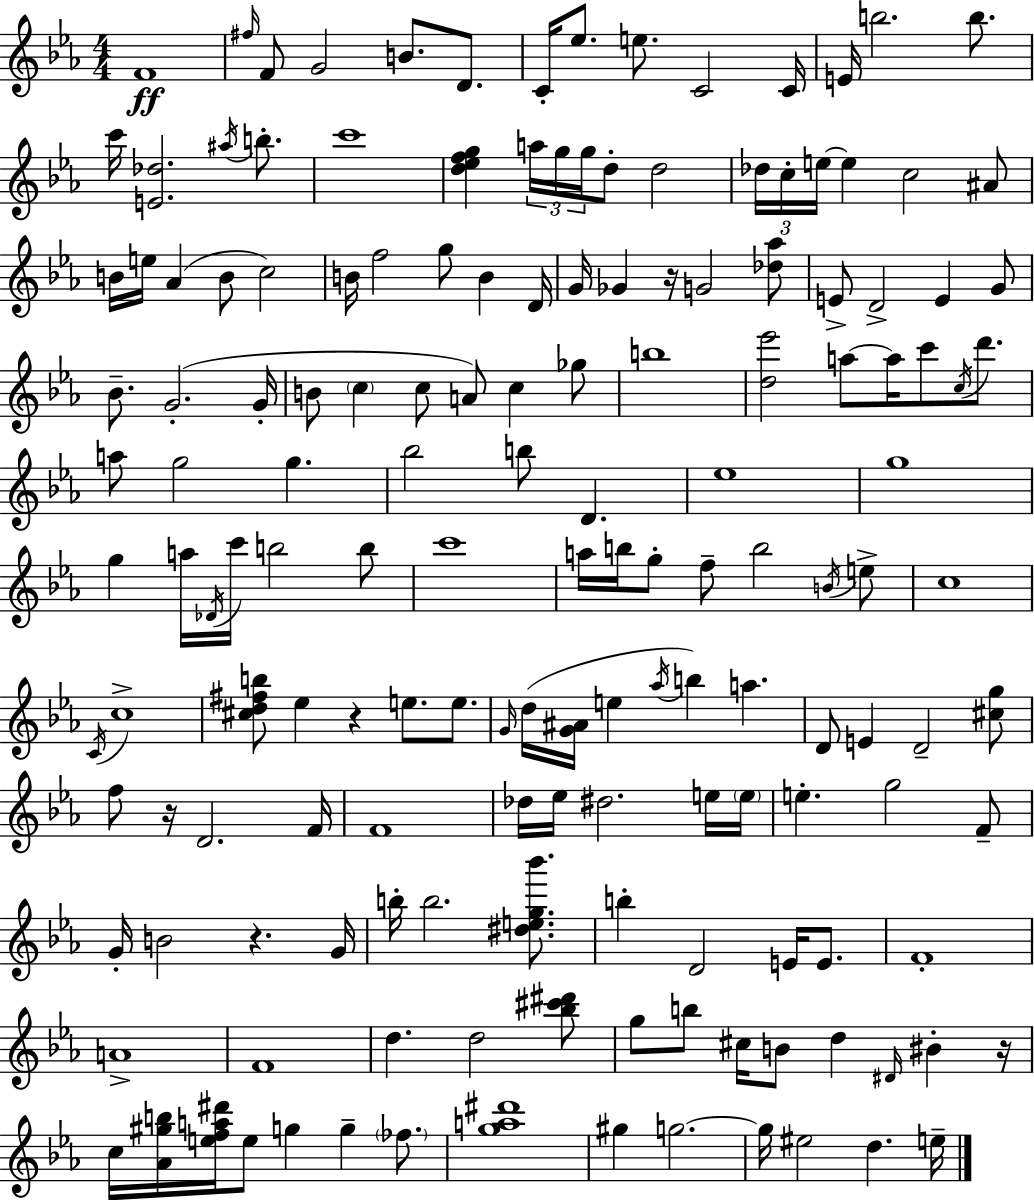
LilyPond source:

{
  \clef treble
  \numericTimeSignature
  \time 4/4
  \key ees \major
  f'1\ff | \grace { fis''16 } f'8 g'2 b'8. d'8. | c'16-. ees''8. e''8. c'2 c'16 | e'16 b''2. b''8. | \break c'''16 <e' des''>2. \acciaccatura { ais''16 } b''8.-. | c'''1 | <d'' ees'' f'' g''>4 \tuplet 3/2 { a''16 g''16 g''16 } d''8-. d''2 | \tuplet 3/2 { des''16 c''16-. e''16~ } e''4 c''2 ais'8 | \break b'16 e''16 aes'4( b'8 c''2) | b'16 f''2 g''8 b'4 d'16 | g'16 ges'4 r16 g'2 <des'' aes''>8 | e'8-> d'2-> e'4 g'8 | \break bes'8.-- g'2.-.( g'16-. | b'8 \parenthesize c''4 c''8 a'8) c''4 ges''8 | b''1 | <d'' ees'''>2 a''8~ a''16 c'''8 \acciaccatura { c''16 } d'''8. | \break a''8 g''2 g''4. | bes''2 b''8 d'4. | ees''1 | g''1 | \break g''4 a''16 \acciaccatura { des'16 } c'''16 b''2 b''8 | c'''1 | a''16 b''16 g''8-. f''8-- b''2 \acciaccatura { b'16 } e''8-> | c''1 | \break \acciaccatura { c'16 } c''1-> | <cis'' d'' fis'' b''>8 ees''4 r4 e''8. e''8. | \grace { g'16 } d''16( <g' ais'>16 e''4 \acciaccatura { aes''16 } b''4) a''4. | d'8 e'4 d'2-- <cis'' g''>8 | \break f''8 r16 d'2. f'16 | f'1 | des''16 ees''16 dis''2. e''16 \parenthesize e''16 | e''4.-. g''2 f'8-- | \break g'16-. b'2 r4. g'16 | b''16-. b''2. <dis'' e'' g'' bes'''>8. | b''4-. d'2 e'16 e'8. | f'1-. | \break a'1-> | f'1 | d''4. d''2 <bes'' cis''' dis'''>8 | g''8 b''8 cis''16 b'8 d''4 \grace { dis'16 } bis'4-. r16 | \break c''16 <aes' gis'' b''>16 <e'' f'' a'' dis'''>16 e''8 g''4 g''4-- \parenthesize fes''8. | <g'' a'' dis'''>1 | gis''4 g''2.~ | g''16 eis''2 d''4. e''16-- | \break \bar "|."
}